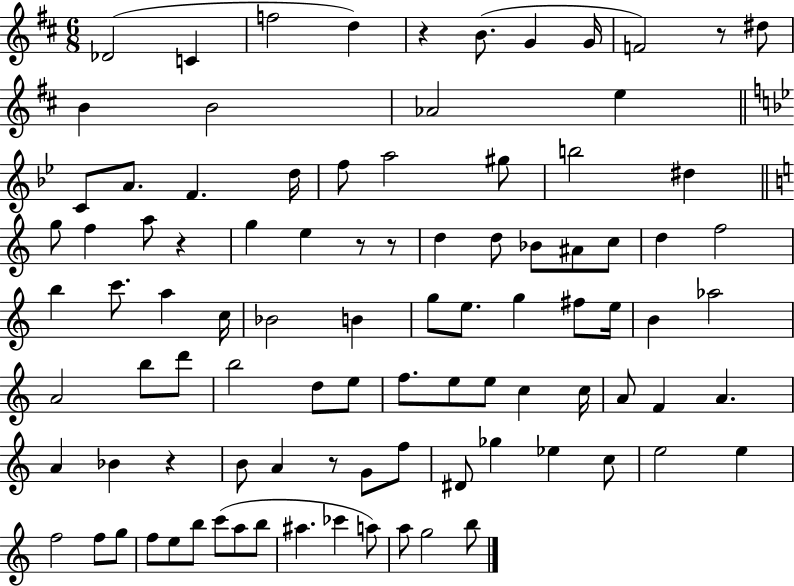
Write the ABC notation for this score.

X:1
T:
M:6/8
L:1/8
K:D
(_D4 =C2 | =f4 d2) | z2 (B3/2 G2 G/2 | =F4) z ^d |
B2 B4 | _A4 e2 ||
K:Bb
C A3/2 F3 d/2 | f a4 ^g | =b4 ^d2 ||
K:Am
g f2 a z2 | g2 e2 z z | d2 d _B ^A c | d2 f4 |
b2 c'3/2 a2 c/2 | _B4 =B2 | g e3/2 g2 ^f e/2 | B2 _a4 |
A4 b d' | b4 d e | f3/2 e e c2 c/2 | A F2 A3 |
A2 _B2 z2 | B A2 z G f | ^D _g2 _e2 c | e4 e2 |
f4 f g | f e b (c' a b | ^a3 _c'2 =a) | a g4 b |]